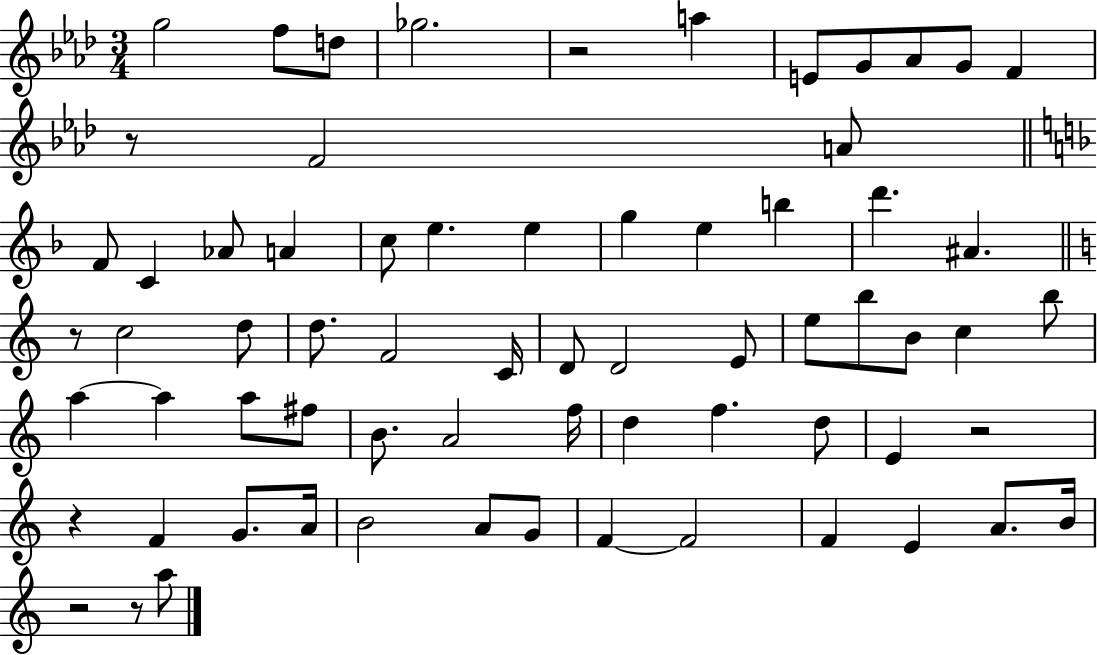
G5/h F5/e D5/e Gb5/h. R/h A5/q E4/e G4/e Ab4/e G4/e F4/q R/e F4/h A4/e F4/e C4/q Ab4/e A4/q C5/e E5/q. E5/q G5/q E5/q B5/q D6/q. A#4/q. R/e C5/h D5/e D5/e. F4/h C4/s D4/e D4/h E4/e E5/e B5/e B4/e C5/q B5/e A5/q A5/q A5/e F#5/e B4/e. A4/h F5/s D5/q F5/q. D5/e E4/q R/h R/q F4/q G4/e. A4/s B4/h A4/e G4/e F4/q F4/h F4/q E4/q A4/e. B4/s R/h R/e A5/e